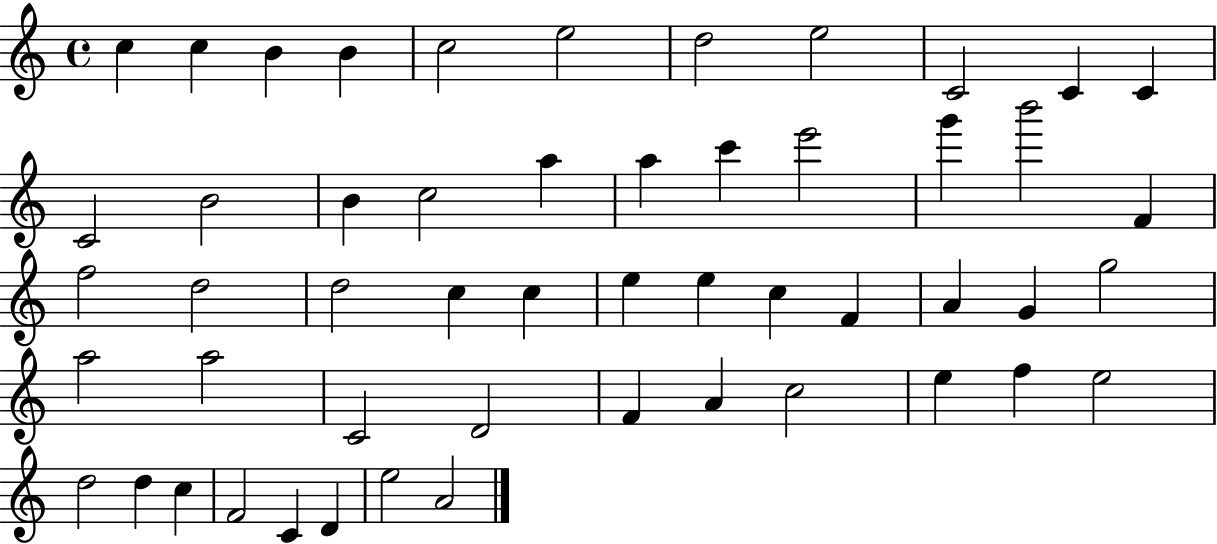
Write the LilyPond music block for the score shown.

{
  \clef treble
  \time 4/4
  \defaultTimeSignature
  \key c \major
  c''4 c''4 b'4 b'4 | c''2 e''2 | d''2 e''2 | c'2 c'4 c'4 | \break c'2 b'2 | b'4 c''2 a''4 | a''4 c'''4 e'''2 | g'''4 b'''2 f'4 | \break f''2 d''2 | d''2 c''4 c''4 | e''4 e''4 c''4 f'4 | a'4 g'4 g''2 | \break a''2 a''2 | c'2 d'2 | f'4 a'4 c''2 | e''4 f''4 e''2 | \break d''2 d''4 c''4 | f'2 c'4 d'4 | e''2 a'2 | \bar "|."
}